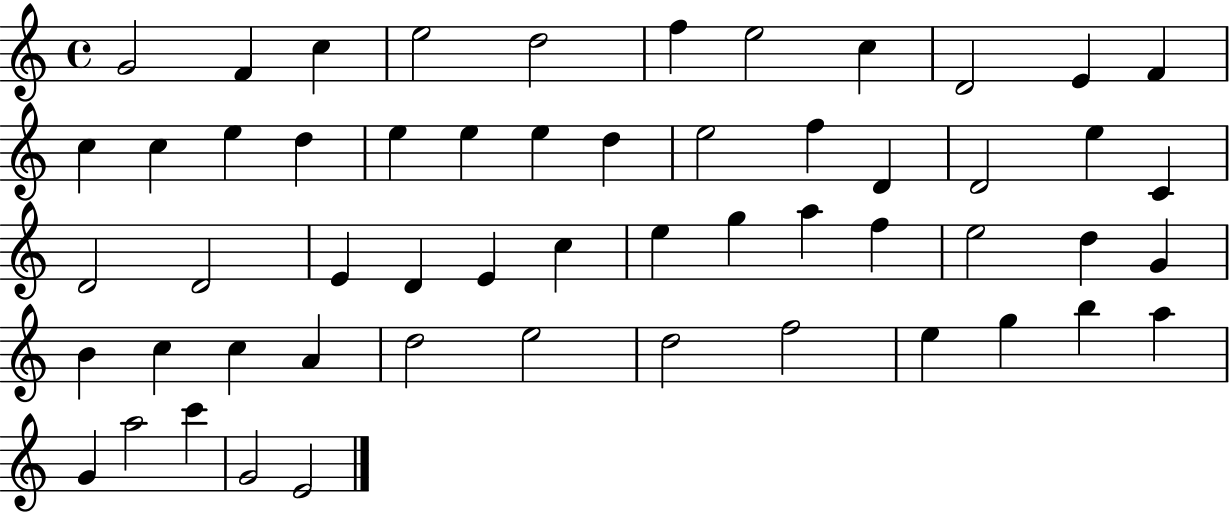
{
  \clef treble
  \time 4/4
  \defaultTimeSignature
  \key c \major
  g'2 f'4 c''4 | e''2 d''2 | f''4 e''2 c''4 | d'2 e'4 f'4 | \break c''4 c''4 e''4 d''4 | e''4 e''4 e''4 d''4 | e''2 f''4 d'4 | d'2 e''4 c'4 | \break d'2 d'2 | e'4 d'4 e'4 c''4 | e''4 g''4 a''4 f''4 | e''2 d''4 g'4 | \break b'4 c''4 c''4 a'4 | d''2 e''2 | d''2 f''2 | e''4 g''4 b''4 a''4 | \break g'4 a''2 c'''4 | g'2 e'2 | \bar "|."
}